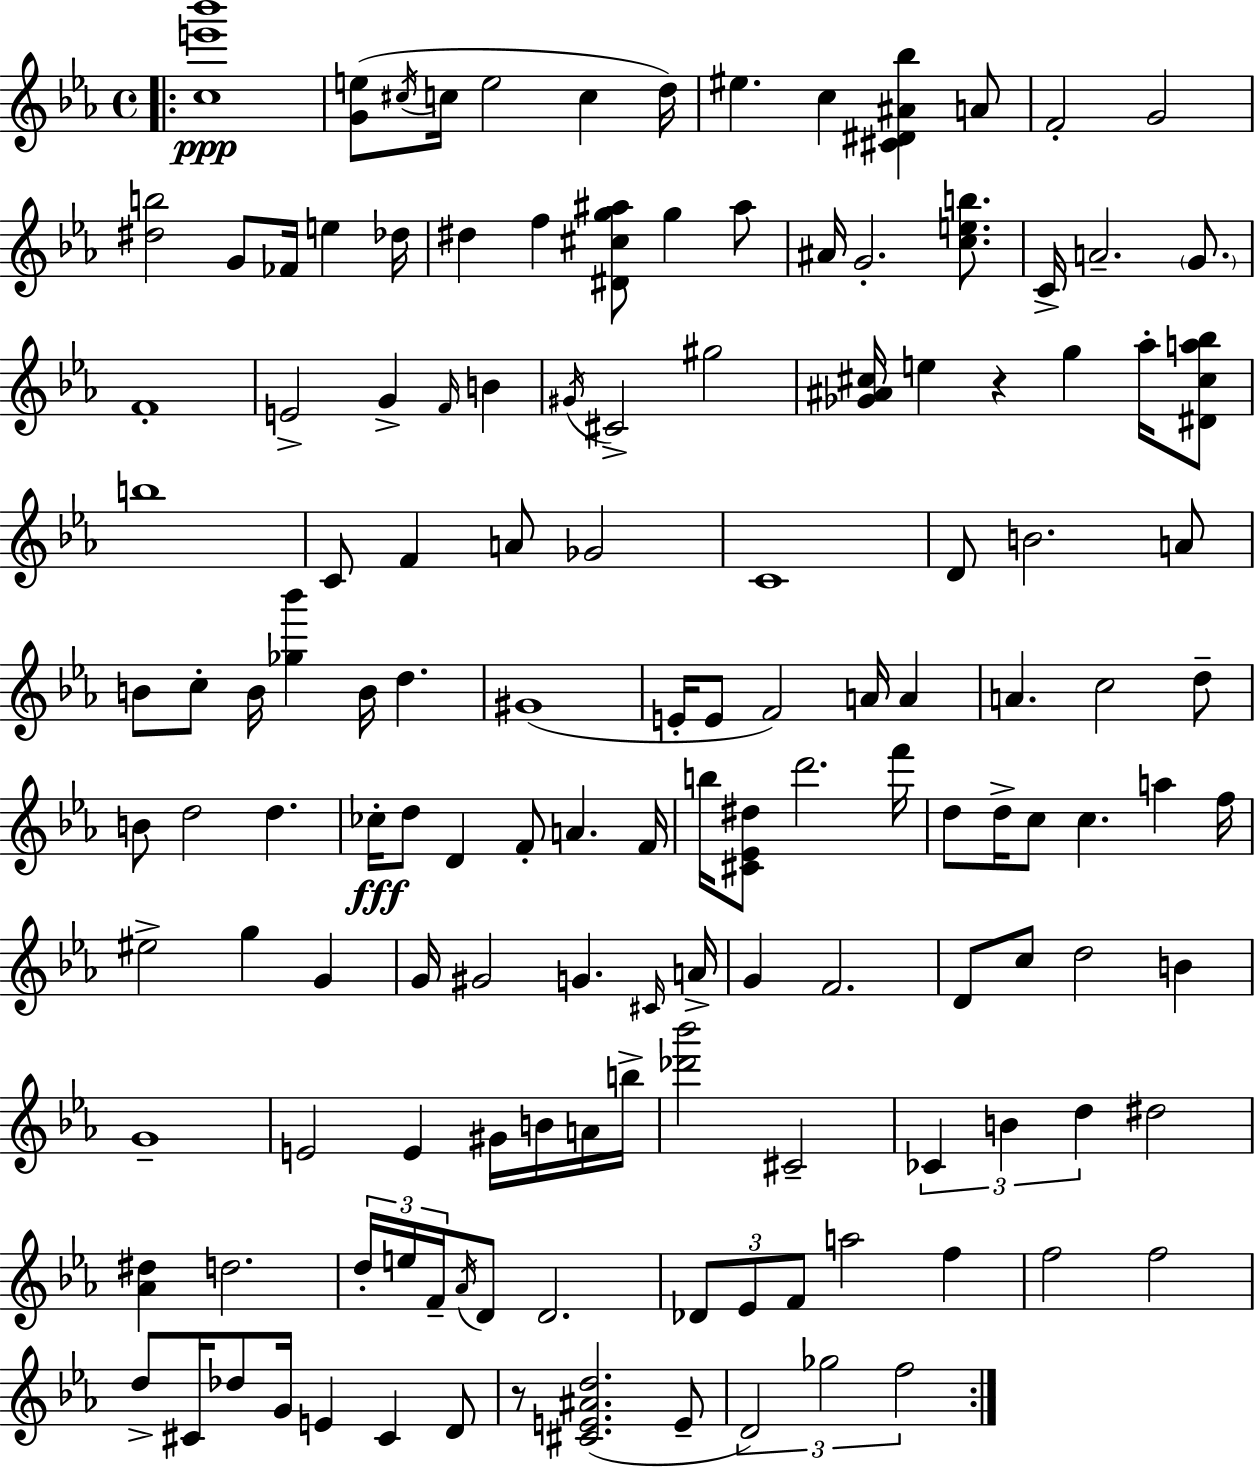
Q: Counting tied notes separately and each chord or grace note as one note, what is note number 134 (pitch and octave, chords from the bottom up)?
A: D4